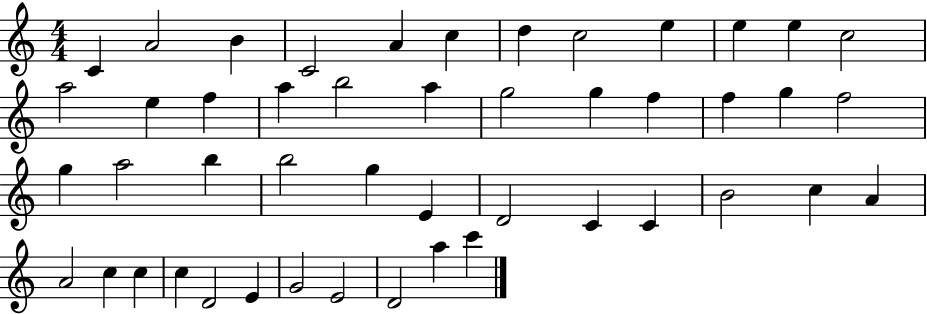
{
  \clef treble
  \numericTimeSignature
  \time 4/4
  \key c \major
  c'4 a'2 b'4 | c'2 a'4 c''4 | d''4 c''2 e''4 | e''4 e''4 c''2 | \break a''2 e''4 f''4 | a''4 b''2 a''4 | g''2 g''4 f''4 | f''4 g''4 f''2 | \break g''4 a''2 b''4 | b''2 g''4 e'4 | d'2 c'4 c'4 | b'2 c''4 a'4 | \break a'2 c''4 c''4 | c''4 d'2 e'4 | g'2 e'2 | d'2 a''4 c'''4 | \break \bar "|."
}